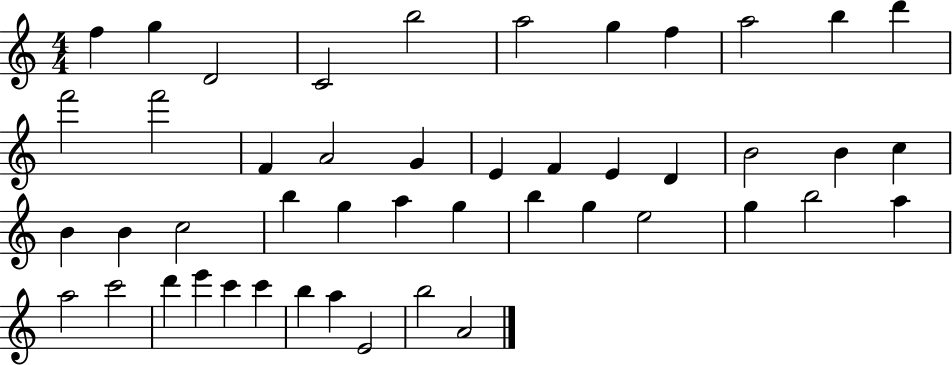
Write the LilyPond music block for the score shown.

{
  \clef treble
  \numericTimeSignature
  \time 4/4
  \key c \major
  f''4 g''4 d'2 | c'2 b''2 | a''2 g''4 f''4 | a''2 b''4 d'''4 | \break f'''2 f'''2 | f'4 a'2 g'4 | e'4 f'4 e'4 d'4 | b'2 b'4 c''4 | \break b'4 b'4 c''2 | b''4 g''4 a''4 g''4 | b''4 g''4 e''2 | g''4 b''2 a''4 | \break a''2 c'''2 | d'''4 e'''4 c'''4 c'''4 | b''4 a''4 e'2 | b''2 a'2 | \break \bar "|."
}